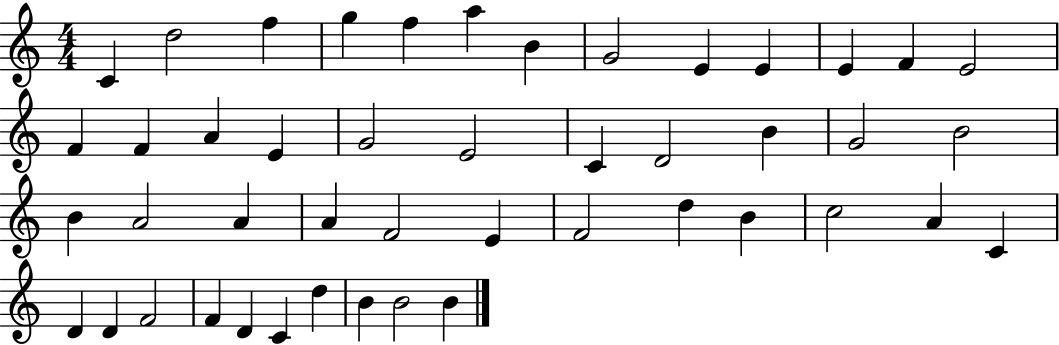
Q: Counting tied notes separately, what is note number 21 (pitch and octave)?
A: D4